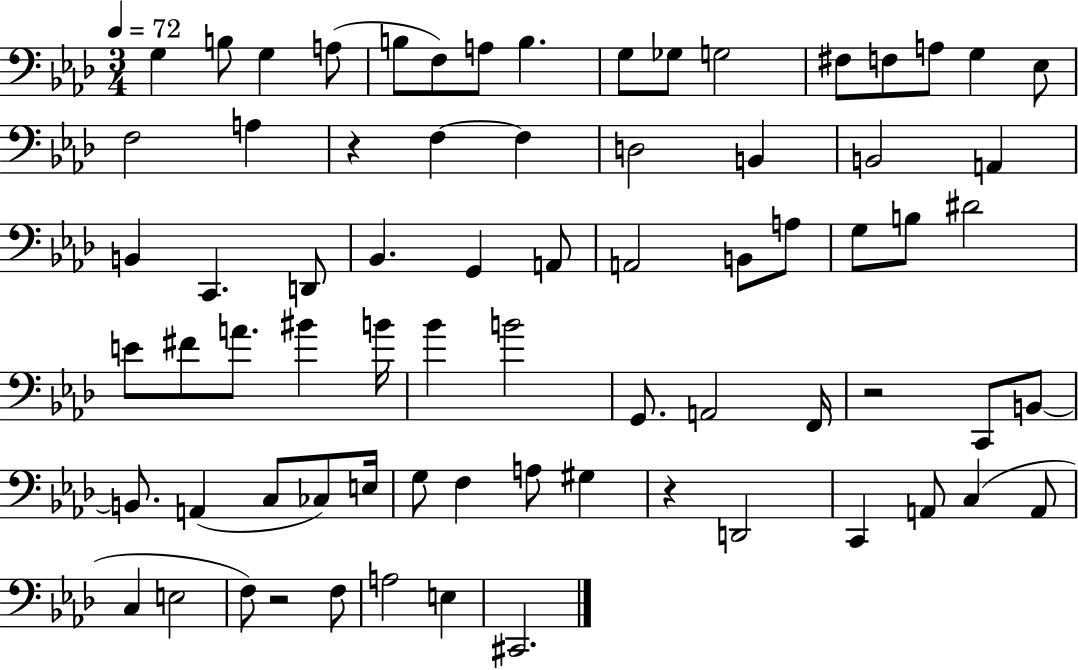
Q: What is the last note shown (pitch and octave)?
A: C#2